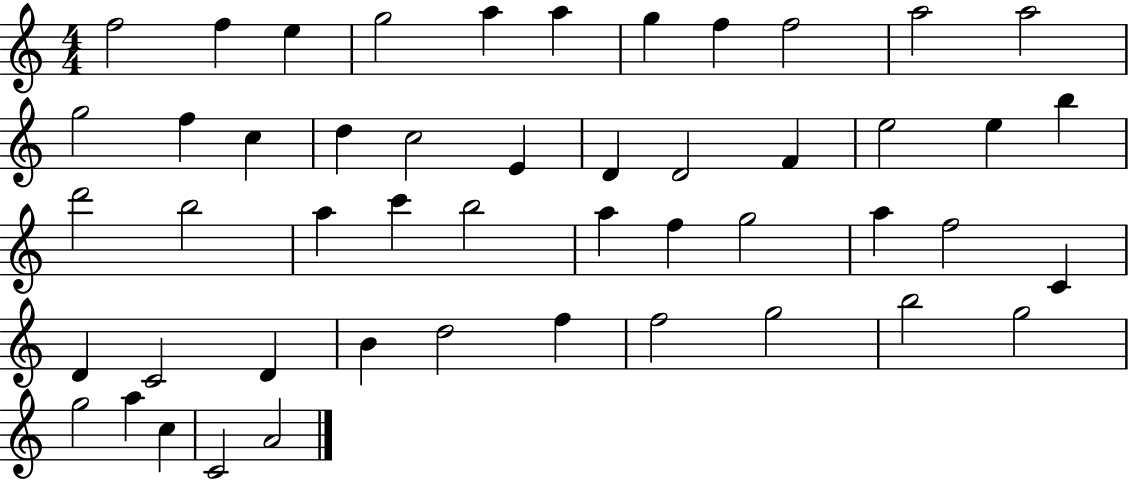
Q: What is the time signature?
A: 4/4